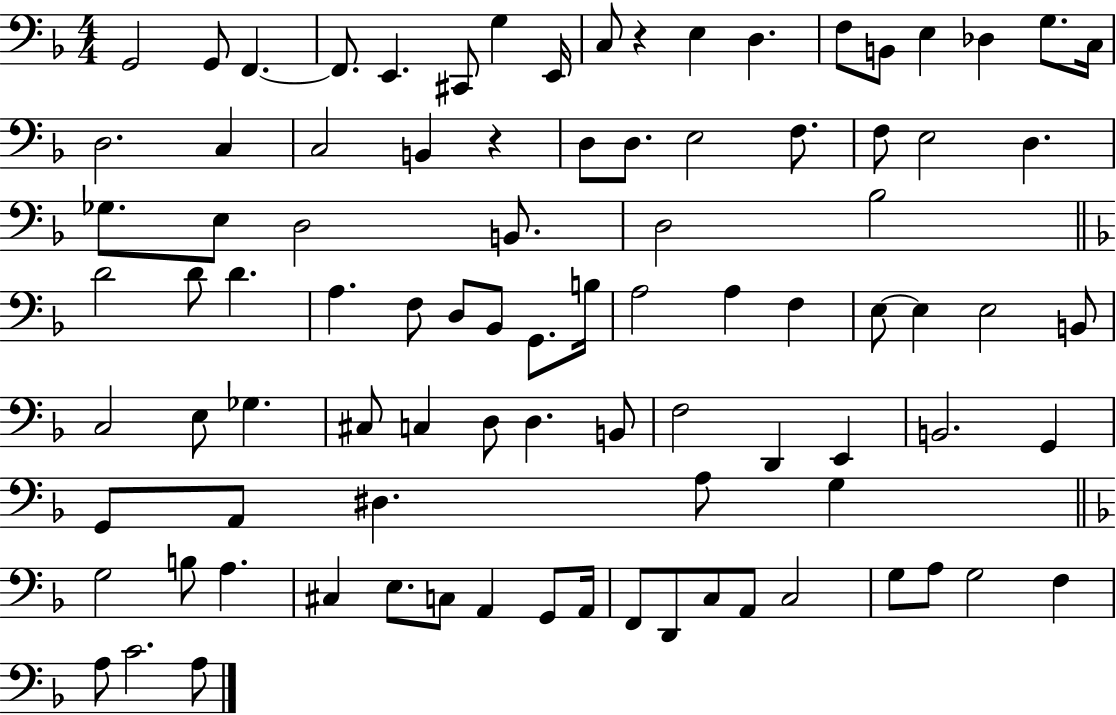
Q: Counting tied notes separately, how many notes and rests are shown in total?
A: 91